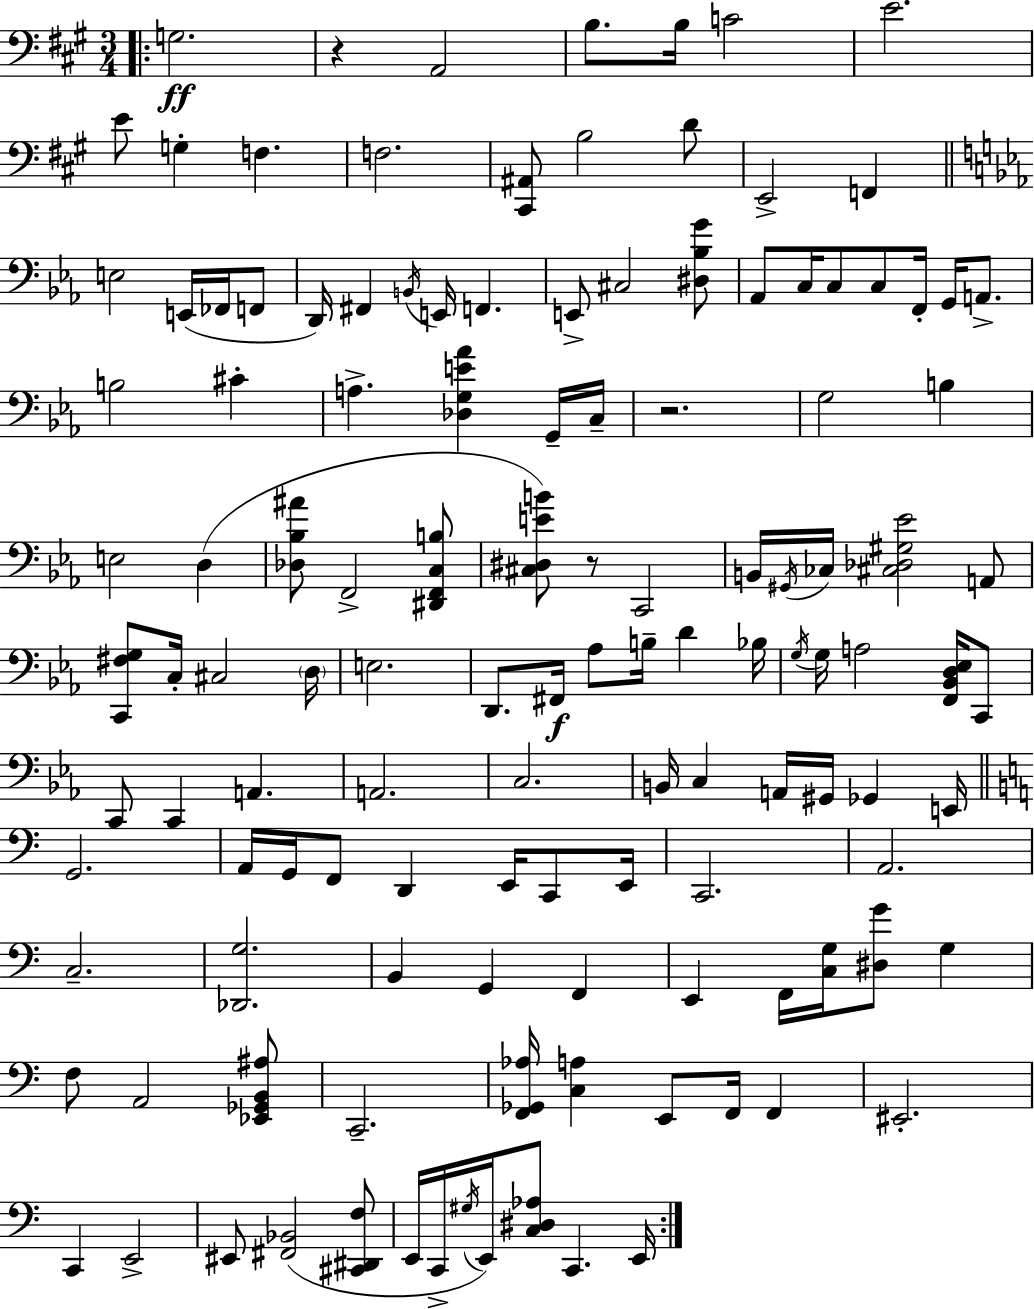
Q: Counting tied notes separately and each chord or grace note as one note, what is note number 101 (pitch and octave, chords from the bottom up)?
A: G3